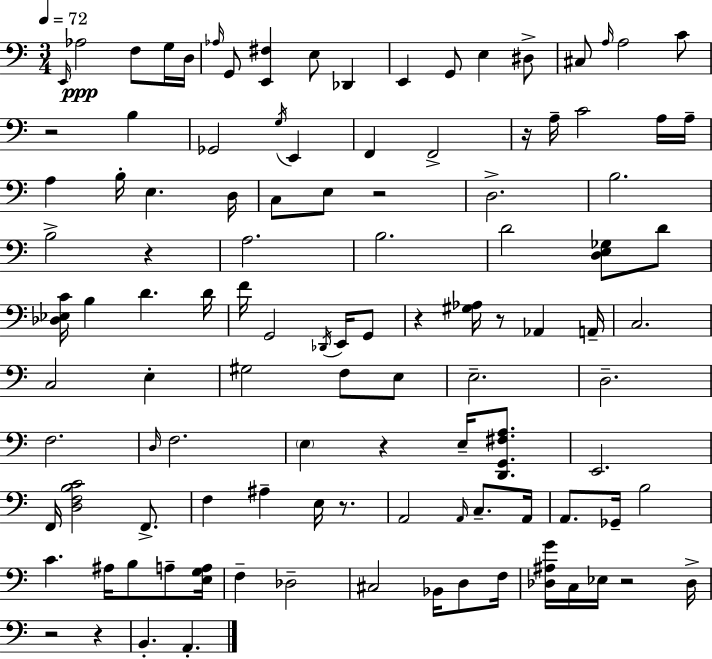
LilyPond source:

{
  \clef bass
  \numericTimeSignature
  \time 3/4
  \key c \major
  \tempo 4 = 72
  \grace { e,16 }\ppp aes2 f8 g16 d16 | \grace { aes16 } g,8 <e, fis>4 e8 des,4 | e,4 g,8 e4 dis8-> | cis8 \grace { a16 } a2 c'8 | \break r2 b4 | ges,2 \acciaccatura { g16 } e,4 | f,4 f,2-> | r16 a16-- c'2 a16 a16-- | \break a4 b16-. e4. d16 | c8 e8 r2 | d2.-> | b2. | \break b2-> r4 | a2. | b2. | d'2 <d e ges>8 d'8 | \break <des ees c'>16 b4 d'4. d'16 | f'16 g,2 \acciaccatura { des,16 } e,16 g,8 | r4 <gis aes>16 r8 aes,4 a,16-- | c2. | \break c2 e4-. | gis2 f8 e8 | e2.-- | d2.-- | \break f2. | \grace { d16 } f2. | \parenthesize e4 r4 e16-- <d, g, fis a>8. | e,2. | \break f,16 <d f b c'>2 f,8.-> | f4 ais4-- e16 r8. | a,2 \grace { a,16 } c8.-- a,16 | a,8. ges,16-- b2 | \break c'4. ais16 b8 a8-- <e g a>16 | f4-- des2-- | cis2 bes,16 d8 f16 | <des ais g'>16 c16 ees16 r2 des16-> | \break r2 r4 | b,4.-. a,4.-. | \bar "|."
}